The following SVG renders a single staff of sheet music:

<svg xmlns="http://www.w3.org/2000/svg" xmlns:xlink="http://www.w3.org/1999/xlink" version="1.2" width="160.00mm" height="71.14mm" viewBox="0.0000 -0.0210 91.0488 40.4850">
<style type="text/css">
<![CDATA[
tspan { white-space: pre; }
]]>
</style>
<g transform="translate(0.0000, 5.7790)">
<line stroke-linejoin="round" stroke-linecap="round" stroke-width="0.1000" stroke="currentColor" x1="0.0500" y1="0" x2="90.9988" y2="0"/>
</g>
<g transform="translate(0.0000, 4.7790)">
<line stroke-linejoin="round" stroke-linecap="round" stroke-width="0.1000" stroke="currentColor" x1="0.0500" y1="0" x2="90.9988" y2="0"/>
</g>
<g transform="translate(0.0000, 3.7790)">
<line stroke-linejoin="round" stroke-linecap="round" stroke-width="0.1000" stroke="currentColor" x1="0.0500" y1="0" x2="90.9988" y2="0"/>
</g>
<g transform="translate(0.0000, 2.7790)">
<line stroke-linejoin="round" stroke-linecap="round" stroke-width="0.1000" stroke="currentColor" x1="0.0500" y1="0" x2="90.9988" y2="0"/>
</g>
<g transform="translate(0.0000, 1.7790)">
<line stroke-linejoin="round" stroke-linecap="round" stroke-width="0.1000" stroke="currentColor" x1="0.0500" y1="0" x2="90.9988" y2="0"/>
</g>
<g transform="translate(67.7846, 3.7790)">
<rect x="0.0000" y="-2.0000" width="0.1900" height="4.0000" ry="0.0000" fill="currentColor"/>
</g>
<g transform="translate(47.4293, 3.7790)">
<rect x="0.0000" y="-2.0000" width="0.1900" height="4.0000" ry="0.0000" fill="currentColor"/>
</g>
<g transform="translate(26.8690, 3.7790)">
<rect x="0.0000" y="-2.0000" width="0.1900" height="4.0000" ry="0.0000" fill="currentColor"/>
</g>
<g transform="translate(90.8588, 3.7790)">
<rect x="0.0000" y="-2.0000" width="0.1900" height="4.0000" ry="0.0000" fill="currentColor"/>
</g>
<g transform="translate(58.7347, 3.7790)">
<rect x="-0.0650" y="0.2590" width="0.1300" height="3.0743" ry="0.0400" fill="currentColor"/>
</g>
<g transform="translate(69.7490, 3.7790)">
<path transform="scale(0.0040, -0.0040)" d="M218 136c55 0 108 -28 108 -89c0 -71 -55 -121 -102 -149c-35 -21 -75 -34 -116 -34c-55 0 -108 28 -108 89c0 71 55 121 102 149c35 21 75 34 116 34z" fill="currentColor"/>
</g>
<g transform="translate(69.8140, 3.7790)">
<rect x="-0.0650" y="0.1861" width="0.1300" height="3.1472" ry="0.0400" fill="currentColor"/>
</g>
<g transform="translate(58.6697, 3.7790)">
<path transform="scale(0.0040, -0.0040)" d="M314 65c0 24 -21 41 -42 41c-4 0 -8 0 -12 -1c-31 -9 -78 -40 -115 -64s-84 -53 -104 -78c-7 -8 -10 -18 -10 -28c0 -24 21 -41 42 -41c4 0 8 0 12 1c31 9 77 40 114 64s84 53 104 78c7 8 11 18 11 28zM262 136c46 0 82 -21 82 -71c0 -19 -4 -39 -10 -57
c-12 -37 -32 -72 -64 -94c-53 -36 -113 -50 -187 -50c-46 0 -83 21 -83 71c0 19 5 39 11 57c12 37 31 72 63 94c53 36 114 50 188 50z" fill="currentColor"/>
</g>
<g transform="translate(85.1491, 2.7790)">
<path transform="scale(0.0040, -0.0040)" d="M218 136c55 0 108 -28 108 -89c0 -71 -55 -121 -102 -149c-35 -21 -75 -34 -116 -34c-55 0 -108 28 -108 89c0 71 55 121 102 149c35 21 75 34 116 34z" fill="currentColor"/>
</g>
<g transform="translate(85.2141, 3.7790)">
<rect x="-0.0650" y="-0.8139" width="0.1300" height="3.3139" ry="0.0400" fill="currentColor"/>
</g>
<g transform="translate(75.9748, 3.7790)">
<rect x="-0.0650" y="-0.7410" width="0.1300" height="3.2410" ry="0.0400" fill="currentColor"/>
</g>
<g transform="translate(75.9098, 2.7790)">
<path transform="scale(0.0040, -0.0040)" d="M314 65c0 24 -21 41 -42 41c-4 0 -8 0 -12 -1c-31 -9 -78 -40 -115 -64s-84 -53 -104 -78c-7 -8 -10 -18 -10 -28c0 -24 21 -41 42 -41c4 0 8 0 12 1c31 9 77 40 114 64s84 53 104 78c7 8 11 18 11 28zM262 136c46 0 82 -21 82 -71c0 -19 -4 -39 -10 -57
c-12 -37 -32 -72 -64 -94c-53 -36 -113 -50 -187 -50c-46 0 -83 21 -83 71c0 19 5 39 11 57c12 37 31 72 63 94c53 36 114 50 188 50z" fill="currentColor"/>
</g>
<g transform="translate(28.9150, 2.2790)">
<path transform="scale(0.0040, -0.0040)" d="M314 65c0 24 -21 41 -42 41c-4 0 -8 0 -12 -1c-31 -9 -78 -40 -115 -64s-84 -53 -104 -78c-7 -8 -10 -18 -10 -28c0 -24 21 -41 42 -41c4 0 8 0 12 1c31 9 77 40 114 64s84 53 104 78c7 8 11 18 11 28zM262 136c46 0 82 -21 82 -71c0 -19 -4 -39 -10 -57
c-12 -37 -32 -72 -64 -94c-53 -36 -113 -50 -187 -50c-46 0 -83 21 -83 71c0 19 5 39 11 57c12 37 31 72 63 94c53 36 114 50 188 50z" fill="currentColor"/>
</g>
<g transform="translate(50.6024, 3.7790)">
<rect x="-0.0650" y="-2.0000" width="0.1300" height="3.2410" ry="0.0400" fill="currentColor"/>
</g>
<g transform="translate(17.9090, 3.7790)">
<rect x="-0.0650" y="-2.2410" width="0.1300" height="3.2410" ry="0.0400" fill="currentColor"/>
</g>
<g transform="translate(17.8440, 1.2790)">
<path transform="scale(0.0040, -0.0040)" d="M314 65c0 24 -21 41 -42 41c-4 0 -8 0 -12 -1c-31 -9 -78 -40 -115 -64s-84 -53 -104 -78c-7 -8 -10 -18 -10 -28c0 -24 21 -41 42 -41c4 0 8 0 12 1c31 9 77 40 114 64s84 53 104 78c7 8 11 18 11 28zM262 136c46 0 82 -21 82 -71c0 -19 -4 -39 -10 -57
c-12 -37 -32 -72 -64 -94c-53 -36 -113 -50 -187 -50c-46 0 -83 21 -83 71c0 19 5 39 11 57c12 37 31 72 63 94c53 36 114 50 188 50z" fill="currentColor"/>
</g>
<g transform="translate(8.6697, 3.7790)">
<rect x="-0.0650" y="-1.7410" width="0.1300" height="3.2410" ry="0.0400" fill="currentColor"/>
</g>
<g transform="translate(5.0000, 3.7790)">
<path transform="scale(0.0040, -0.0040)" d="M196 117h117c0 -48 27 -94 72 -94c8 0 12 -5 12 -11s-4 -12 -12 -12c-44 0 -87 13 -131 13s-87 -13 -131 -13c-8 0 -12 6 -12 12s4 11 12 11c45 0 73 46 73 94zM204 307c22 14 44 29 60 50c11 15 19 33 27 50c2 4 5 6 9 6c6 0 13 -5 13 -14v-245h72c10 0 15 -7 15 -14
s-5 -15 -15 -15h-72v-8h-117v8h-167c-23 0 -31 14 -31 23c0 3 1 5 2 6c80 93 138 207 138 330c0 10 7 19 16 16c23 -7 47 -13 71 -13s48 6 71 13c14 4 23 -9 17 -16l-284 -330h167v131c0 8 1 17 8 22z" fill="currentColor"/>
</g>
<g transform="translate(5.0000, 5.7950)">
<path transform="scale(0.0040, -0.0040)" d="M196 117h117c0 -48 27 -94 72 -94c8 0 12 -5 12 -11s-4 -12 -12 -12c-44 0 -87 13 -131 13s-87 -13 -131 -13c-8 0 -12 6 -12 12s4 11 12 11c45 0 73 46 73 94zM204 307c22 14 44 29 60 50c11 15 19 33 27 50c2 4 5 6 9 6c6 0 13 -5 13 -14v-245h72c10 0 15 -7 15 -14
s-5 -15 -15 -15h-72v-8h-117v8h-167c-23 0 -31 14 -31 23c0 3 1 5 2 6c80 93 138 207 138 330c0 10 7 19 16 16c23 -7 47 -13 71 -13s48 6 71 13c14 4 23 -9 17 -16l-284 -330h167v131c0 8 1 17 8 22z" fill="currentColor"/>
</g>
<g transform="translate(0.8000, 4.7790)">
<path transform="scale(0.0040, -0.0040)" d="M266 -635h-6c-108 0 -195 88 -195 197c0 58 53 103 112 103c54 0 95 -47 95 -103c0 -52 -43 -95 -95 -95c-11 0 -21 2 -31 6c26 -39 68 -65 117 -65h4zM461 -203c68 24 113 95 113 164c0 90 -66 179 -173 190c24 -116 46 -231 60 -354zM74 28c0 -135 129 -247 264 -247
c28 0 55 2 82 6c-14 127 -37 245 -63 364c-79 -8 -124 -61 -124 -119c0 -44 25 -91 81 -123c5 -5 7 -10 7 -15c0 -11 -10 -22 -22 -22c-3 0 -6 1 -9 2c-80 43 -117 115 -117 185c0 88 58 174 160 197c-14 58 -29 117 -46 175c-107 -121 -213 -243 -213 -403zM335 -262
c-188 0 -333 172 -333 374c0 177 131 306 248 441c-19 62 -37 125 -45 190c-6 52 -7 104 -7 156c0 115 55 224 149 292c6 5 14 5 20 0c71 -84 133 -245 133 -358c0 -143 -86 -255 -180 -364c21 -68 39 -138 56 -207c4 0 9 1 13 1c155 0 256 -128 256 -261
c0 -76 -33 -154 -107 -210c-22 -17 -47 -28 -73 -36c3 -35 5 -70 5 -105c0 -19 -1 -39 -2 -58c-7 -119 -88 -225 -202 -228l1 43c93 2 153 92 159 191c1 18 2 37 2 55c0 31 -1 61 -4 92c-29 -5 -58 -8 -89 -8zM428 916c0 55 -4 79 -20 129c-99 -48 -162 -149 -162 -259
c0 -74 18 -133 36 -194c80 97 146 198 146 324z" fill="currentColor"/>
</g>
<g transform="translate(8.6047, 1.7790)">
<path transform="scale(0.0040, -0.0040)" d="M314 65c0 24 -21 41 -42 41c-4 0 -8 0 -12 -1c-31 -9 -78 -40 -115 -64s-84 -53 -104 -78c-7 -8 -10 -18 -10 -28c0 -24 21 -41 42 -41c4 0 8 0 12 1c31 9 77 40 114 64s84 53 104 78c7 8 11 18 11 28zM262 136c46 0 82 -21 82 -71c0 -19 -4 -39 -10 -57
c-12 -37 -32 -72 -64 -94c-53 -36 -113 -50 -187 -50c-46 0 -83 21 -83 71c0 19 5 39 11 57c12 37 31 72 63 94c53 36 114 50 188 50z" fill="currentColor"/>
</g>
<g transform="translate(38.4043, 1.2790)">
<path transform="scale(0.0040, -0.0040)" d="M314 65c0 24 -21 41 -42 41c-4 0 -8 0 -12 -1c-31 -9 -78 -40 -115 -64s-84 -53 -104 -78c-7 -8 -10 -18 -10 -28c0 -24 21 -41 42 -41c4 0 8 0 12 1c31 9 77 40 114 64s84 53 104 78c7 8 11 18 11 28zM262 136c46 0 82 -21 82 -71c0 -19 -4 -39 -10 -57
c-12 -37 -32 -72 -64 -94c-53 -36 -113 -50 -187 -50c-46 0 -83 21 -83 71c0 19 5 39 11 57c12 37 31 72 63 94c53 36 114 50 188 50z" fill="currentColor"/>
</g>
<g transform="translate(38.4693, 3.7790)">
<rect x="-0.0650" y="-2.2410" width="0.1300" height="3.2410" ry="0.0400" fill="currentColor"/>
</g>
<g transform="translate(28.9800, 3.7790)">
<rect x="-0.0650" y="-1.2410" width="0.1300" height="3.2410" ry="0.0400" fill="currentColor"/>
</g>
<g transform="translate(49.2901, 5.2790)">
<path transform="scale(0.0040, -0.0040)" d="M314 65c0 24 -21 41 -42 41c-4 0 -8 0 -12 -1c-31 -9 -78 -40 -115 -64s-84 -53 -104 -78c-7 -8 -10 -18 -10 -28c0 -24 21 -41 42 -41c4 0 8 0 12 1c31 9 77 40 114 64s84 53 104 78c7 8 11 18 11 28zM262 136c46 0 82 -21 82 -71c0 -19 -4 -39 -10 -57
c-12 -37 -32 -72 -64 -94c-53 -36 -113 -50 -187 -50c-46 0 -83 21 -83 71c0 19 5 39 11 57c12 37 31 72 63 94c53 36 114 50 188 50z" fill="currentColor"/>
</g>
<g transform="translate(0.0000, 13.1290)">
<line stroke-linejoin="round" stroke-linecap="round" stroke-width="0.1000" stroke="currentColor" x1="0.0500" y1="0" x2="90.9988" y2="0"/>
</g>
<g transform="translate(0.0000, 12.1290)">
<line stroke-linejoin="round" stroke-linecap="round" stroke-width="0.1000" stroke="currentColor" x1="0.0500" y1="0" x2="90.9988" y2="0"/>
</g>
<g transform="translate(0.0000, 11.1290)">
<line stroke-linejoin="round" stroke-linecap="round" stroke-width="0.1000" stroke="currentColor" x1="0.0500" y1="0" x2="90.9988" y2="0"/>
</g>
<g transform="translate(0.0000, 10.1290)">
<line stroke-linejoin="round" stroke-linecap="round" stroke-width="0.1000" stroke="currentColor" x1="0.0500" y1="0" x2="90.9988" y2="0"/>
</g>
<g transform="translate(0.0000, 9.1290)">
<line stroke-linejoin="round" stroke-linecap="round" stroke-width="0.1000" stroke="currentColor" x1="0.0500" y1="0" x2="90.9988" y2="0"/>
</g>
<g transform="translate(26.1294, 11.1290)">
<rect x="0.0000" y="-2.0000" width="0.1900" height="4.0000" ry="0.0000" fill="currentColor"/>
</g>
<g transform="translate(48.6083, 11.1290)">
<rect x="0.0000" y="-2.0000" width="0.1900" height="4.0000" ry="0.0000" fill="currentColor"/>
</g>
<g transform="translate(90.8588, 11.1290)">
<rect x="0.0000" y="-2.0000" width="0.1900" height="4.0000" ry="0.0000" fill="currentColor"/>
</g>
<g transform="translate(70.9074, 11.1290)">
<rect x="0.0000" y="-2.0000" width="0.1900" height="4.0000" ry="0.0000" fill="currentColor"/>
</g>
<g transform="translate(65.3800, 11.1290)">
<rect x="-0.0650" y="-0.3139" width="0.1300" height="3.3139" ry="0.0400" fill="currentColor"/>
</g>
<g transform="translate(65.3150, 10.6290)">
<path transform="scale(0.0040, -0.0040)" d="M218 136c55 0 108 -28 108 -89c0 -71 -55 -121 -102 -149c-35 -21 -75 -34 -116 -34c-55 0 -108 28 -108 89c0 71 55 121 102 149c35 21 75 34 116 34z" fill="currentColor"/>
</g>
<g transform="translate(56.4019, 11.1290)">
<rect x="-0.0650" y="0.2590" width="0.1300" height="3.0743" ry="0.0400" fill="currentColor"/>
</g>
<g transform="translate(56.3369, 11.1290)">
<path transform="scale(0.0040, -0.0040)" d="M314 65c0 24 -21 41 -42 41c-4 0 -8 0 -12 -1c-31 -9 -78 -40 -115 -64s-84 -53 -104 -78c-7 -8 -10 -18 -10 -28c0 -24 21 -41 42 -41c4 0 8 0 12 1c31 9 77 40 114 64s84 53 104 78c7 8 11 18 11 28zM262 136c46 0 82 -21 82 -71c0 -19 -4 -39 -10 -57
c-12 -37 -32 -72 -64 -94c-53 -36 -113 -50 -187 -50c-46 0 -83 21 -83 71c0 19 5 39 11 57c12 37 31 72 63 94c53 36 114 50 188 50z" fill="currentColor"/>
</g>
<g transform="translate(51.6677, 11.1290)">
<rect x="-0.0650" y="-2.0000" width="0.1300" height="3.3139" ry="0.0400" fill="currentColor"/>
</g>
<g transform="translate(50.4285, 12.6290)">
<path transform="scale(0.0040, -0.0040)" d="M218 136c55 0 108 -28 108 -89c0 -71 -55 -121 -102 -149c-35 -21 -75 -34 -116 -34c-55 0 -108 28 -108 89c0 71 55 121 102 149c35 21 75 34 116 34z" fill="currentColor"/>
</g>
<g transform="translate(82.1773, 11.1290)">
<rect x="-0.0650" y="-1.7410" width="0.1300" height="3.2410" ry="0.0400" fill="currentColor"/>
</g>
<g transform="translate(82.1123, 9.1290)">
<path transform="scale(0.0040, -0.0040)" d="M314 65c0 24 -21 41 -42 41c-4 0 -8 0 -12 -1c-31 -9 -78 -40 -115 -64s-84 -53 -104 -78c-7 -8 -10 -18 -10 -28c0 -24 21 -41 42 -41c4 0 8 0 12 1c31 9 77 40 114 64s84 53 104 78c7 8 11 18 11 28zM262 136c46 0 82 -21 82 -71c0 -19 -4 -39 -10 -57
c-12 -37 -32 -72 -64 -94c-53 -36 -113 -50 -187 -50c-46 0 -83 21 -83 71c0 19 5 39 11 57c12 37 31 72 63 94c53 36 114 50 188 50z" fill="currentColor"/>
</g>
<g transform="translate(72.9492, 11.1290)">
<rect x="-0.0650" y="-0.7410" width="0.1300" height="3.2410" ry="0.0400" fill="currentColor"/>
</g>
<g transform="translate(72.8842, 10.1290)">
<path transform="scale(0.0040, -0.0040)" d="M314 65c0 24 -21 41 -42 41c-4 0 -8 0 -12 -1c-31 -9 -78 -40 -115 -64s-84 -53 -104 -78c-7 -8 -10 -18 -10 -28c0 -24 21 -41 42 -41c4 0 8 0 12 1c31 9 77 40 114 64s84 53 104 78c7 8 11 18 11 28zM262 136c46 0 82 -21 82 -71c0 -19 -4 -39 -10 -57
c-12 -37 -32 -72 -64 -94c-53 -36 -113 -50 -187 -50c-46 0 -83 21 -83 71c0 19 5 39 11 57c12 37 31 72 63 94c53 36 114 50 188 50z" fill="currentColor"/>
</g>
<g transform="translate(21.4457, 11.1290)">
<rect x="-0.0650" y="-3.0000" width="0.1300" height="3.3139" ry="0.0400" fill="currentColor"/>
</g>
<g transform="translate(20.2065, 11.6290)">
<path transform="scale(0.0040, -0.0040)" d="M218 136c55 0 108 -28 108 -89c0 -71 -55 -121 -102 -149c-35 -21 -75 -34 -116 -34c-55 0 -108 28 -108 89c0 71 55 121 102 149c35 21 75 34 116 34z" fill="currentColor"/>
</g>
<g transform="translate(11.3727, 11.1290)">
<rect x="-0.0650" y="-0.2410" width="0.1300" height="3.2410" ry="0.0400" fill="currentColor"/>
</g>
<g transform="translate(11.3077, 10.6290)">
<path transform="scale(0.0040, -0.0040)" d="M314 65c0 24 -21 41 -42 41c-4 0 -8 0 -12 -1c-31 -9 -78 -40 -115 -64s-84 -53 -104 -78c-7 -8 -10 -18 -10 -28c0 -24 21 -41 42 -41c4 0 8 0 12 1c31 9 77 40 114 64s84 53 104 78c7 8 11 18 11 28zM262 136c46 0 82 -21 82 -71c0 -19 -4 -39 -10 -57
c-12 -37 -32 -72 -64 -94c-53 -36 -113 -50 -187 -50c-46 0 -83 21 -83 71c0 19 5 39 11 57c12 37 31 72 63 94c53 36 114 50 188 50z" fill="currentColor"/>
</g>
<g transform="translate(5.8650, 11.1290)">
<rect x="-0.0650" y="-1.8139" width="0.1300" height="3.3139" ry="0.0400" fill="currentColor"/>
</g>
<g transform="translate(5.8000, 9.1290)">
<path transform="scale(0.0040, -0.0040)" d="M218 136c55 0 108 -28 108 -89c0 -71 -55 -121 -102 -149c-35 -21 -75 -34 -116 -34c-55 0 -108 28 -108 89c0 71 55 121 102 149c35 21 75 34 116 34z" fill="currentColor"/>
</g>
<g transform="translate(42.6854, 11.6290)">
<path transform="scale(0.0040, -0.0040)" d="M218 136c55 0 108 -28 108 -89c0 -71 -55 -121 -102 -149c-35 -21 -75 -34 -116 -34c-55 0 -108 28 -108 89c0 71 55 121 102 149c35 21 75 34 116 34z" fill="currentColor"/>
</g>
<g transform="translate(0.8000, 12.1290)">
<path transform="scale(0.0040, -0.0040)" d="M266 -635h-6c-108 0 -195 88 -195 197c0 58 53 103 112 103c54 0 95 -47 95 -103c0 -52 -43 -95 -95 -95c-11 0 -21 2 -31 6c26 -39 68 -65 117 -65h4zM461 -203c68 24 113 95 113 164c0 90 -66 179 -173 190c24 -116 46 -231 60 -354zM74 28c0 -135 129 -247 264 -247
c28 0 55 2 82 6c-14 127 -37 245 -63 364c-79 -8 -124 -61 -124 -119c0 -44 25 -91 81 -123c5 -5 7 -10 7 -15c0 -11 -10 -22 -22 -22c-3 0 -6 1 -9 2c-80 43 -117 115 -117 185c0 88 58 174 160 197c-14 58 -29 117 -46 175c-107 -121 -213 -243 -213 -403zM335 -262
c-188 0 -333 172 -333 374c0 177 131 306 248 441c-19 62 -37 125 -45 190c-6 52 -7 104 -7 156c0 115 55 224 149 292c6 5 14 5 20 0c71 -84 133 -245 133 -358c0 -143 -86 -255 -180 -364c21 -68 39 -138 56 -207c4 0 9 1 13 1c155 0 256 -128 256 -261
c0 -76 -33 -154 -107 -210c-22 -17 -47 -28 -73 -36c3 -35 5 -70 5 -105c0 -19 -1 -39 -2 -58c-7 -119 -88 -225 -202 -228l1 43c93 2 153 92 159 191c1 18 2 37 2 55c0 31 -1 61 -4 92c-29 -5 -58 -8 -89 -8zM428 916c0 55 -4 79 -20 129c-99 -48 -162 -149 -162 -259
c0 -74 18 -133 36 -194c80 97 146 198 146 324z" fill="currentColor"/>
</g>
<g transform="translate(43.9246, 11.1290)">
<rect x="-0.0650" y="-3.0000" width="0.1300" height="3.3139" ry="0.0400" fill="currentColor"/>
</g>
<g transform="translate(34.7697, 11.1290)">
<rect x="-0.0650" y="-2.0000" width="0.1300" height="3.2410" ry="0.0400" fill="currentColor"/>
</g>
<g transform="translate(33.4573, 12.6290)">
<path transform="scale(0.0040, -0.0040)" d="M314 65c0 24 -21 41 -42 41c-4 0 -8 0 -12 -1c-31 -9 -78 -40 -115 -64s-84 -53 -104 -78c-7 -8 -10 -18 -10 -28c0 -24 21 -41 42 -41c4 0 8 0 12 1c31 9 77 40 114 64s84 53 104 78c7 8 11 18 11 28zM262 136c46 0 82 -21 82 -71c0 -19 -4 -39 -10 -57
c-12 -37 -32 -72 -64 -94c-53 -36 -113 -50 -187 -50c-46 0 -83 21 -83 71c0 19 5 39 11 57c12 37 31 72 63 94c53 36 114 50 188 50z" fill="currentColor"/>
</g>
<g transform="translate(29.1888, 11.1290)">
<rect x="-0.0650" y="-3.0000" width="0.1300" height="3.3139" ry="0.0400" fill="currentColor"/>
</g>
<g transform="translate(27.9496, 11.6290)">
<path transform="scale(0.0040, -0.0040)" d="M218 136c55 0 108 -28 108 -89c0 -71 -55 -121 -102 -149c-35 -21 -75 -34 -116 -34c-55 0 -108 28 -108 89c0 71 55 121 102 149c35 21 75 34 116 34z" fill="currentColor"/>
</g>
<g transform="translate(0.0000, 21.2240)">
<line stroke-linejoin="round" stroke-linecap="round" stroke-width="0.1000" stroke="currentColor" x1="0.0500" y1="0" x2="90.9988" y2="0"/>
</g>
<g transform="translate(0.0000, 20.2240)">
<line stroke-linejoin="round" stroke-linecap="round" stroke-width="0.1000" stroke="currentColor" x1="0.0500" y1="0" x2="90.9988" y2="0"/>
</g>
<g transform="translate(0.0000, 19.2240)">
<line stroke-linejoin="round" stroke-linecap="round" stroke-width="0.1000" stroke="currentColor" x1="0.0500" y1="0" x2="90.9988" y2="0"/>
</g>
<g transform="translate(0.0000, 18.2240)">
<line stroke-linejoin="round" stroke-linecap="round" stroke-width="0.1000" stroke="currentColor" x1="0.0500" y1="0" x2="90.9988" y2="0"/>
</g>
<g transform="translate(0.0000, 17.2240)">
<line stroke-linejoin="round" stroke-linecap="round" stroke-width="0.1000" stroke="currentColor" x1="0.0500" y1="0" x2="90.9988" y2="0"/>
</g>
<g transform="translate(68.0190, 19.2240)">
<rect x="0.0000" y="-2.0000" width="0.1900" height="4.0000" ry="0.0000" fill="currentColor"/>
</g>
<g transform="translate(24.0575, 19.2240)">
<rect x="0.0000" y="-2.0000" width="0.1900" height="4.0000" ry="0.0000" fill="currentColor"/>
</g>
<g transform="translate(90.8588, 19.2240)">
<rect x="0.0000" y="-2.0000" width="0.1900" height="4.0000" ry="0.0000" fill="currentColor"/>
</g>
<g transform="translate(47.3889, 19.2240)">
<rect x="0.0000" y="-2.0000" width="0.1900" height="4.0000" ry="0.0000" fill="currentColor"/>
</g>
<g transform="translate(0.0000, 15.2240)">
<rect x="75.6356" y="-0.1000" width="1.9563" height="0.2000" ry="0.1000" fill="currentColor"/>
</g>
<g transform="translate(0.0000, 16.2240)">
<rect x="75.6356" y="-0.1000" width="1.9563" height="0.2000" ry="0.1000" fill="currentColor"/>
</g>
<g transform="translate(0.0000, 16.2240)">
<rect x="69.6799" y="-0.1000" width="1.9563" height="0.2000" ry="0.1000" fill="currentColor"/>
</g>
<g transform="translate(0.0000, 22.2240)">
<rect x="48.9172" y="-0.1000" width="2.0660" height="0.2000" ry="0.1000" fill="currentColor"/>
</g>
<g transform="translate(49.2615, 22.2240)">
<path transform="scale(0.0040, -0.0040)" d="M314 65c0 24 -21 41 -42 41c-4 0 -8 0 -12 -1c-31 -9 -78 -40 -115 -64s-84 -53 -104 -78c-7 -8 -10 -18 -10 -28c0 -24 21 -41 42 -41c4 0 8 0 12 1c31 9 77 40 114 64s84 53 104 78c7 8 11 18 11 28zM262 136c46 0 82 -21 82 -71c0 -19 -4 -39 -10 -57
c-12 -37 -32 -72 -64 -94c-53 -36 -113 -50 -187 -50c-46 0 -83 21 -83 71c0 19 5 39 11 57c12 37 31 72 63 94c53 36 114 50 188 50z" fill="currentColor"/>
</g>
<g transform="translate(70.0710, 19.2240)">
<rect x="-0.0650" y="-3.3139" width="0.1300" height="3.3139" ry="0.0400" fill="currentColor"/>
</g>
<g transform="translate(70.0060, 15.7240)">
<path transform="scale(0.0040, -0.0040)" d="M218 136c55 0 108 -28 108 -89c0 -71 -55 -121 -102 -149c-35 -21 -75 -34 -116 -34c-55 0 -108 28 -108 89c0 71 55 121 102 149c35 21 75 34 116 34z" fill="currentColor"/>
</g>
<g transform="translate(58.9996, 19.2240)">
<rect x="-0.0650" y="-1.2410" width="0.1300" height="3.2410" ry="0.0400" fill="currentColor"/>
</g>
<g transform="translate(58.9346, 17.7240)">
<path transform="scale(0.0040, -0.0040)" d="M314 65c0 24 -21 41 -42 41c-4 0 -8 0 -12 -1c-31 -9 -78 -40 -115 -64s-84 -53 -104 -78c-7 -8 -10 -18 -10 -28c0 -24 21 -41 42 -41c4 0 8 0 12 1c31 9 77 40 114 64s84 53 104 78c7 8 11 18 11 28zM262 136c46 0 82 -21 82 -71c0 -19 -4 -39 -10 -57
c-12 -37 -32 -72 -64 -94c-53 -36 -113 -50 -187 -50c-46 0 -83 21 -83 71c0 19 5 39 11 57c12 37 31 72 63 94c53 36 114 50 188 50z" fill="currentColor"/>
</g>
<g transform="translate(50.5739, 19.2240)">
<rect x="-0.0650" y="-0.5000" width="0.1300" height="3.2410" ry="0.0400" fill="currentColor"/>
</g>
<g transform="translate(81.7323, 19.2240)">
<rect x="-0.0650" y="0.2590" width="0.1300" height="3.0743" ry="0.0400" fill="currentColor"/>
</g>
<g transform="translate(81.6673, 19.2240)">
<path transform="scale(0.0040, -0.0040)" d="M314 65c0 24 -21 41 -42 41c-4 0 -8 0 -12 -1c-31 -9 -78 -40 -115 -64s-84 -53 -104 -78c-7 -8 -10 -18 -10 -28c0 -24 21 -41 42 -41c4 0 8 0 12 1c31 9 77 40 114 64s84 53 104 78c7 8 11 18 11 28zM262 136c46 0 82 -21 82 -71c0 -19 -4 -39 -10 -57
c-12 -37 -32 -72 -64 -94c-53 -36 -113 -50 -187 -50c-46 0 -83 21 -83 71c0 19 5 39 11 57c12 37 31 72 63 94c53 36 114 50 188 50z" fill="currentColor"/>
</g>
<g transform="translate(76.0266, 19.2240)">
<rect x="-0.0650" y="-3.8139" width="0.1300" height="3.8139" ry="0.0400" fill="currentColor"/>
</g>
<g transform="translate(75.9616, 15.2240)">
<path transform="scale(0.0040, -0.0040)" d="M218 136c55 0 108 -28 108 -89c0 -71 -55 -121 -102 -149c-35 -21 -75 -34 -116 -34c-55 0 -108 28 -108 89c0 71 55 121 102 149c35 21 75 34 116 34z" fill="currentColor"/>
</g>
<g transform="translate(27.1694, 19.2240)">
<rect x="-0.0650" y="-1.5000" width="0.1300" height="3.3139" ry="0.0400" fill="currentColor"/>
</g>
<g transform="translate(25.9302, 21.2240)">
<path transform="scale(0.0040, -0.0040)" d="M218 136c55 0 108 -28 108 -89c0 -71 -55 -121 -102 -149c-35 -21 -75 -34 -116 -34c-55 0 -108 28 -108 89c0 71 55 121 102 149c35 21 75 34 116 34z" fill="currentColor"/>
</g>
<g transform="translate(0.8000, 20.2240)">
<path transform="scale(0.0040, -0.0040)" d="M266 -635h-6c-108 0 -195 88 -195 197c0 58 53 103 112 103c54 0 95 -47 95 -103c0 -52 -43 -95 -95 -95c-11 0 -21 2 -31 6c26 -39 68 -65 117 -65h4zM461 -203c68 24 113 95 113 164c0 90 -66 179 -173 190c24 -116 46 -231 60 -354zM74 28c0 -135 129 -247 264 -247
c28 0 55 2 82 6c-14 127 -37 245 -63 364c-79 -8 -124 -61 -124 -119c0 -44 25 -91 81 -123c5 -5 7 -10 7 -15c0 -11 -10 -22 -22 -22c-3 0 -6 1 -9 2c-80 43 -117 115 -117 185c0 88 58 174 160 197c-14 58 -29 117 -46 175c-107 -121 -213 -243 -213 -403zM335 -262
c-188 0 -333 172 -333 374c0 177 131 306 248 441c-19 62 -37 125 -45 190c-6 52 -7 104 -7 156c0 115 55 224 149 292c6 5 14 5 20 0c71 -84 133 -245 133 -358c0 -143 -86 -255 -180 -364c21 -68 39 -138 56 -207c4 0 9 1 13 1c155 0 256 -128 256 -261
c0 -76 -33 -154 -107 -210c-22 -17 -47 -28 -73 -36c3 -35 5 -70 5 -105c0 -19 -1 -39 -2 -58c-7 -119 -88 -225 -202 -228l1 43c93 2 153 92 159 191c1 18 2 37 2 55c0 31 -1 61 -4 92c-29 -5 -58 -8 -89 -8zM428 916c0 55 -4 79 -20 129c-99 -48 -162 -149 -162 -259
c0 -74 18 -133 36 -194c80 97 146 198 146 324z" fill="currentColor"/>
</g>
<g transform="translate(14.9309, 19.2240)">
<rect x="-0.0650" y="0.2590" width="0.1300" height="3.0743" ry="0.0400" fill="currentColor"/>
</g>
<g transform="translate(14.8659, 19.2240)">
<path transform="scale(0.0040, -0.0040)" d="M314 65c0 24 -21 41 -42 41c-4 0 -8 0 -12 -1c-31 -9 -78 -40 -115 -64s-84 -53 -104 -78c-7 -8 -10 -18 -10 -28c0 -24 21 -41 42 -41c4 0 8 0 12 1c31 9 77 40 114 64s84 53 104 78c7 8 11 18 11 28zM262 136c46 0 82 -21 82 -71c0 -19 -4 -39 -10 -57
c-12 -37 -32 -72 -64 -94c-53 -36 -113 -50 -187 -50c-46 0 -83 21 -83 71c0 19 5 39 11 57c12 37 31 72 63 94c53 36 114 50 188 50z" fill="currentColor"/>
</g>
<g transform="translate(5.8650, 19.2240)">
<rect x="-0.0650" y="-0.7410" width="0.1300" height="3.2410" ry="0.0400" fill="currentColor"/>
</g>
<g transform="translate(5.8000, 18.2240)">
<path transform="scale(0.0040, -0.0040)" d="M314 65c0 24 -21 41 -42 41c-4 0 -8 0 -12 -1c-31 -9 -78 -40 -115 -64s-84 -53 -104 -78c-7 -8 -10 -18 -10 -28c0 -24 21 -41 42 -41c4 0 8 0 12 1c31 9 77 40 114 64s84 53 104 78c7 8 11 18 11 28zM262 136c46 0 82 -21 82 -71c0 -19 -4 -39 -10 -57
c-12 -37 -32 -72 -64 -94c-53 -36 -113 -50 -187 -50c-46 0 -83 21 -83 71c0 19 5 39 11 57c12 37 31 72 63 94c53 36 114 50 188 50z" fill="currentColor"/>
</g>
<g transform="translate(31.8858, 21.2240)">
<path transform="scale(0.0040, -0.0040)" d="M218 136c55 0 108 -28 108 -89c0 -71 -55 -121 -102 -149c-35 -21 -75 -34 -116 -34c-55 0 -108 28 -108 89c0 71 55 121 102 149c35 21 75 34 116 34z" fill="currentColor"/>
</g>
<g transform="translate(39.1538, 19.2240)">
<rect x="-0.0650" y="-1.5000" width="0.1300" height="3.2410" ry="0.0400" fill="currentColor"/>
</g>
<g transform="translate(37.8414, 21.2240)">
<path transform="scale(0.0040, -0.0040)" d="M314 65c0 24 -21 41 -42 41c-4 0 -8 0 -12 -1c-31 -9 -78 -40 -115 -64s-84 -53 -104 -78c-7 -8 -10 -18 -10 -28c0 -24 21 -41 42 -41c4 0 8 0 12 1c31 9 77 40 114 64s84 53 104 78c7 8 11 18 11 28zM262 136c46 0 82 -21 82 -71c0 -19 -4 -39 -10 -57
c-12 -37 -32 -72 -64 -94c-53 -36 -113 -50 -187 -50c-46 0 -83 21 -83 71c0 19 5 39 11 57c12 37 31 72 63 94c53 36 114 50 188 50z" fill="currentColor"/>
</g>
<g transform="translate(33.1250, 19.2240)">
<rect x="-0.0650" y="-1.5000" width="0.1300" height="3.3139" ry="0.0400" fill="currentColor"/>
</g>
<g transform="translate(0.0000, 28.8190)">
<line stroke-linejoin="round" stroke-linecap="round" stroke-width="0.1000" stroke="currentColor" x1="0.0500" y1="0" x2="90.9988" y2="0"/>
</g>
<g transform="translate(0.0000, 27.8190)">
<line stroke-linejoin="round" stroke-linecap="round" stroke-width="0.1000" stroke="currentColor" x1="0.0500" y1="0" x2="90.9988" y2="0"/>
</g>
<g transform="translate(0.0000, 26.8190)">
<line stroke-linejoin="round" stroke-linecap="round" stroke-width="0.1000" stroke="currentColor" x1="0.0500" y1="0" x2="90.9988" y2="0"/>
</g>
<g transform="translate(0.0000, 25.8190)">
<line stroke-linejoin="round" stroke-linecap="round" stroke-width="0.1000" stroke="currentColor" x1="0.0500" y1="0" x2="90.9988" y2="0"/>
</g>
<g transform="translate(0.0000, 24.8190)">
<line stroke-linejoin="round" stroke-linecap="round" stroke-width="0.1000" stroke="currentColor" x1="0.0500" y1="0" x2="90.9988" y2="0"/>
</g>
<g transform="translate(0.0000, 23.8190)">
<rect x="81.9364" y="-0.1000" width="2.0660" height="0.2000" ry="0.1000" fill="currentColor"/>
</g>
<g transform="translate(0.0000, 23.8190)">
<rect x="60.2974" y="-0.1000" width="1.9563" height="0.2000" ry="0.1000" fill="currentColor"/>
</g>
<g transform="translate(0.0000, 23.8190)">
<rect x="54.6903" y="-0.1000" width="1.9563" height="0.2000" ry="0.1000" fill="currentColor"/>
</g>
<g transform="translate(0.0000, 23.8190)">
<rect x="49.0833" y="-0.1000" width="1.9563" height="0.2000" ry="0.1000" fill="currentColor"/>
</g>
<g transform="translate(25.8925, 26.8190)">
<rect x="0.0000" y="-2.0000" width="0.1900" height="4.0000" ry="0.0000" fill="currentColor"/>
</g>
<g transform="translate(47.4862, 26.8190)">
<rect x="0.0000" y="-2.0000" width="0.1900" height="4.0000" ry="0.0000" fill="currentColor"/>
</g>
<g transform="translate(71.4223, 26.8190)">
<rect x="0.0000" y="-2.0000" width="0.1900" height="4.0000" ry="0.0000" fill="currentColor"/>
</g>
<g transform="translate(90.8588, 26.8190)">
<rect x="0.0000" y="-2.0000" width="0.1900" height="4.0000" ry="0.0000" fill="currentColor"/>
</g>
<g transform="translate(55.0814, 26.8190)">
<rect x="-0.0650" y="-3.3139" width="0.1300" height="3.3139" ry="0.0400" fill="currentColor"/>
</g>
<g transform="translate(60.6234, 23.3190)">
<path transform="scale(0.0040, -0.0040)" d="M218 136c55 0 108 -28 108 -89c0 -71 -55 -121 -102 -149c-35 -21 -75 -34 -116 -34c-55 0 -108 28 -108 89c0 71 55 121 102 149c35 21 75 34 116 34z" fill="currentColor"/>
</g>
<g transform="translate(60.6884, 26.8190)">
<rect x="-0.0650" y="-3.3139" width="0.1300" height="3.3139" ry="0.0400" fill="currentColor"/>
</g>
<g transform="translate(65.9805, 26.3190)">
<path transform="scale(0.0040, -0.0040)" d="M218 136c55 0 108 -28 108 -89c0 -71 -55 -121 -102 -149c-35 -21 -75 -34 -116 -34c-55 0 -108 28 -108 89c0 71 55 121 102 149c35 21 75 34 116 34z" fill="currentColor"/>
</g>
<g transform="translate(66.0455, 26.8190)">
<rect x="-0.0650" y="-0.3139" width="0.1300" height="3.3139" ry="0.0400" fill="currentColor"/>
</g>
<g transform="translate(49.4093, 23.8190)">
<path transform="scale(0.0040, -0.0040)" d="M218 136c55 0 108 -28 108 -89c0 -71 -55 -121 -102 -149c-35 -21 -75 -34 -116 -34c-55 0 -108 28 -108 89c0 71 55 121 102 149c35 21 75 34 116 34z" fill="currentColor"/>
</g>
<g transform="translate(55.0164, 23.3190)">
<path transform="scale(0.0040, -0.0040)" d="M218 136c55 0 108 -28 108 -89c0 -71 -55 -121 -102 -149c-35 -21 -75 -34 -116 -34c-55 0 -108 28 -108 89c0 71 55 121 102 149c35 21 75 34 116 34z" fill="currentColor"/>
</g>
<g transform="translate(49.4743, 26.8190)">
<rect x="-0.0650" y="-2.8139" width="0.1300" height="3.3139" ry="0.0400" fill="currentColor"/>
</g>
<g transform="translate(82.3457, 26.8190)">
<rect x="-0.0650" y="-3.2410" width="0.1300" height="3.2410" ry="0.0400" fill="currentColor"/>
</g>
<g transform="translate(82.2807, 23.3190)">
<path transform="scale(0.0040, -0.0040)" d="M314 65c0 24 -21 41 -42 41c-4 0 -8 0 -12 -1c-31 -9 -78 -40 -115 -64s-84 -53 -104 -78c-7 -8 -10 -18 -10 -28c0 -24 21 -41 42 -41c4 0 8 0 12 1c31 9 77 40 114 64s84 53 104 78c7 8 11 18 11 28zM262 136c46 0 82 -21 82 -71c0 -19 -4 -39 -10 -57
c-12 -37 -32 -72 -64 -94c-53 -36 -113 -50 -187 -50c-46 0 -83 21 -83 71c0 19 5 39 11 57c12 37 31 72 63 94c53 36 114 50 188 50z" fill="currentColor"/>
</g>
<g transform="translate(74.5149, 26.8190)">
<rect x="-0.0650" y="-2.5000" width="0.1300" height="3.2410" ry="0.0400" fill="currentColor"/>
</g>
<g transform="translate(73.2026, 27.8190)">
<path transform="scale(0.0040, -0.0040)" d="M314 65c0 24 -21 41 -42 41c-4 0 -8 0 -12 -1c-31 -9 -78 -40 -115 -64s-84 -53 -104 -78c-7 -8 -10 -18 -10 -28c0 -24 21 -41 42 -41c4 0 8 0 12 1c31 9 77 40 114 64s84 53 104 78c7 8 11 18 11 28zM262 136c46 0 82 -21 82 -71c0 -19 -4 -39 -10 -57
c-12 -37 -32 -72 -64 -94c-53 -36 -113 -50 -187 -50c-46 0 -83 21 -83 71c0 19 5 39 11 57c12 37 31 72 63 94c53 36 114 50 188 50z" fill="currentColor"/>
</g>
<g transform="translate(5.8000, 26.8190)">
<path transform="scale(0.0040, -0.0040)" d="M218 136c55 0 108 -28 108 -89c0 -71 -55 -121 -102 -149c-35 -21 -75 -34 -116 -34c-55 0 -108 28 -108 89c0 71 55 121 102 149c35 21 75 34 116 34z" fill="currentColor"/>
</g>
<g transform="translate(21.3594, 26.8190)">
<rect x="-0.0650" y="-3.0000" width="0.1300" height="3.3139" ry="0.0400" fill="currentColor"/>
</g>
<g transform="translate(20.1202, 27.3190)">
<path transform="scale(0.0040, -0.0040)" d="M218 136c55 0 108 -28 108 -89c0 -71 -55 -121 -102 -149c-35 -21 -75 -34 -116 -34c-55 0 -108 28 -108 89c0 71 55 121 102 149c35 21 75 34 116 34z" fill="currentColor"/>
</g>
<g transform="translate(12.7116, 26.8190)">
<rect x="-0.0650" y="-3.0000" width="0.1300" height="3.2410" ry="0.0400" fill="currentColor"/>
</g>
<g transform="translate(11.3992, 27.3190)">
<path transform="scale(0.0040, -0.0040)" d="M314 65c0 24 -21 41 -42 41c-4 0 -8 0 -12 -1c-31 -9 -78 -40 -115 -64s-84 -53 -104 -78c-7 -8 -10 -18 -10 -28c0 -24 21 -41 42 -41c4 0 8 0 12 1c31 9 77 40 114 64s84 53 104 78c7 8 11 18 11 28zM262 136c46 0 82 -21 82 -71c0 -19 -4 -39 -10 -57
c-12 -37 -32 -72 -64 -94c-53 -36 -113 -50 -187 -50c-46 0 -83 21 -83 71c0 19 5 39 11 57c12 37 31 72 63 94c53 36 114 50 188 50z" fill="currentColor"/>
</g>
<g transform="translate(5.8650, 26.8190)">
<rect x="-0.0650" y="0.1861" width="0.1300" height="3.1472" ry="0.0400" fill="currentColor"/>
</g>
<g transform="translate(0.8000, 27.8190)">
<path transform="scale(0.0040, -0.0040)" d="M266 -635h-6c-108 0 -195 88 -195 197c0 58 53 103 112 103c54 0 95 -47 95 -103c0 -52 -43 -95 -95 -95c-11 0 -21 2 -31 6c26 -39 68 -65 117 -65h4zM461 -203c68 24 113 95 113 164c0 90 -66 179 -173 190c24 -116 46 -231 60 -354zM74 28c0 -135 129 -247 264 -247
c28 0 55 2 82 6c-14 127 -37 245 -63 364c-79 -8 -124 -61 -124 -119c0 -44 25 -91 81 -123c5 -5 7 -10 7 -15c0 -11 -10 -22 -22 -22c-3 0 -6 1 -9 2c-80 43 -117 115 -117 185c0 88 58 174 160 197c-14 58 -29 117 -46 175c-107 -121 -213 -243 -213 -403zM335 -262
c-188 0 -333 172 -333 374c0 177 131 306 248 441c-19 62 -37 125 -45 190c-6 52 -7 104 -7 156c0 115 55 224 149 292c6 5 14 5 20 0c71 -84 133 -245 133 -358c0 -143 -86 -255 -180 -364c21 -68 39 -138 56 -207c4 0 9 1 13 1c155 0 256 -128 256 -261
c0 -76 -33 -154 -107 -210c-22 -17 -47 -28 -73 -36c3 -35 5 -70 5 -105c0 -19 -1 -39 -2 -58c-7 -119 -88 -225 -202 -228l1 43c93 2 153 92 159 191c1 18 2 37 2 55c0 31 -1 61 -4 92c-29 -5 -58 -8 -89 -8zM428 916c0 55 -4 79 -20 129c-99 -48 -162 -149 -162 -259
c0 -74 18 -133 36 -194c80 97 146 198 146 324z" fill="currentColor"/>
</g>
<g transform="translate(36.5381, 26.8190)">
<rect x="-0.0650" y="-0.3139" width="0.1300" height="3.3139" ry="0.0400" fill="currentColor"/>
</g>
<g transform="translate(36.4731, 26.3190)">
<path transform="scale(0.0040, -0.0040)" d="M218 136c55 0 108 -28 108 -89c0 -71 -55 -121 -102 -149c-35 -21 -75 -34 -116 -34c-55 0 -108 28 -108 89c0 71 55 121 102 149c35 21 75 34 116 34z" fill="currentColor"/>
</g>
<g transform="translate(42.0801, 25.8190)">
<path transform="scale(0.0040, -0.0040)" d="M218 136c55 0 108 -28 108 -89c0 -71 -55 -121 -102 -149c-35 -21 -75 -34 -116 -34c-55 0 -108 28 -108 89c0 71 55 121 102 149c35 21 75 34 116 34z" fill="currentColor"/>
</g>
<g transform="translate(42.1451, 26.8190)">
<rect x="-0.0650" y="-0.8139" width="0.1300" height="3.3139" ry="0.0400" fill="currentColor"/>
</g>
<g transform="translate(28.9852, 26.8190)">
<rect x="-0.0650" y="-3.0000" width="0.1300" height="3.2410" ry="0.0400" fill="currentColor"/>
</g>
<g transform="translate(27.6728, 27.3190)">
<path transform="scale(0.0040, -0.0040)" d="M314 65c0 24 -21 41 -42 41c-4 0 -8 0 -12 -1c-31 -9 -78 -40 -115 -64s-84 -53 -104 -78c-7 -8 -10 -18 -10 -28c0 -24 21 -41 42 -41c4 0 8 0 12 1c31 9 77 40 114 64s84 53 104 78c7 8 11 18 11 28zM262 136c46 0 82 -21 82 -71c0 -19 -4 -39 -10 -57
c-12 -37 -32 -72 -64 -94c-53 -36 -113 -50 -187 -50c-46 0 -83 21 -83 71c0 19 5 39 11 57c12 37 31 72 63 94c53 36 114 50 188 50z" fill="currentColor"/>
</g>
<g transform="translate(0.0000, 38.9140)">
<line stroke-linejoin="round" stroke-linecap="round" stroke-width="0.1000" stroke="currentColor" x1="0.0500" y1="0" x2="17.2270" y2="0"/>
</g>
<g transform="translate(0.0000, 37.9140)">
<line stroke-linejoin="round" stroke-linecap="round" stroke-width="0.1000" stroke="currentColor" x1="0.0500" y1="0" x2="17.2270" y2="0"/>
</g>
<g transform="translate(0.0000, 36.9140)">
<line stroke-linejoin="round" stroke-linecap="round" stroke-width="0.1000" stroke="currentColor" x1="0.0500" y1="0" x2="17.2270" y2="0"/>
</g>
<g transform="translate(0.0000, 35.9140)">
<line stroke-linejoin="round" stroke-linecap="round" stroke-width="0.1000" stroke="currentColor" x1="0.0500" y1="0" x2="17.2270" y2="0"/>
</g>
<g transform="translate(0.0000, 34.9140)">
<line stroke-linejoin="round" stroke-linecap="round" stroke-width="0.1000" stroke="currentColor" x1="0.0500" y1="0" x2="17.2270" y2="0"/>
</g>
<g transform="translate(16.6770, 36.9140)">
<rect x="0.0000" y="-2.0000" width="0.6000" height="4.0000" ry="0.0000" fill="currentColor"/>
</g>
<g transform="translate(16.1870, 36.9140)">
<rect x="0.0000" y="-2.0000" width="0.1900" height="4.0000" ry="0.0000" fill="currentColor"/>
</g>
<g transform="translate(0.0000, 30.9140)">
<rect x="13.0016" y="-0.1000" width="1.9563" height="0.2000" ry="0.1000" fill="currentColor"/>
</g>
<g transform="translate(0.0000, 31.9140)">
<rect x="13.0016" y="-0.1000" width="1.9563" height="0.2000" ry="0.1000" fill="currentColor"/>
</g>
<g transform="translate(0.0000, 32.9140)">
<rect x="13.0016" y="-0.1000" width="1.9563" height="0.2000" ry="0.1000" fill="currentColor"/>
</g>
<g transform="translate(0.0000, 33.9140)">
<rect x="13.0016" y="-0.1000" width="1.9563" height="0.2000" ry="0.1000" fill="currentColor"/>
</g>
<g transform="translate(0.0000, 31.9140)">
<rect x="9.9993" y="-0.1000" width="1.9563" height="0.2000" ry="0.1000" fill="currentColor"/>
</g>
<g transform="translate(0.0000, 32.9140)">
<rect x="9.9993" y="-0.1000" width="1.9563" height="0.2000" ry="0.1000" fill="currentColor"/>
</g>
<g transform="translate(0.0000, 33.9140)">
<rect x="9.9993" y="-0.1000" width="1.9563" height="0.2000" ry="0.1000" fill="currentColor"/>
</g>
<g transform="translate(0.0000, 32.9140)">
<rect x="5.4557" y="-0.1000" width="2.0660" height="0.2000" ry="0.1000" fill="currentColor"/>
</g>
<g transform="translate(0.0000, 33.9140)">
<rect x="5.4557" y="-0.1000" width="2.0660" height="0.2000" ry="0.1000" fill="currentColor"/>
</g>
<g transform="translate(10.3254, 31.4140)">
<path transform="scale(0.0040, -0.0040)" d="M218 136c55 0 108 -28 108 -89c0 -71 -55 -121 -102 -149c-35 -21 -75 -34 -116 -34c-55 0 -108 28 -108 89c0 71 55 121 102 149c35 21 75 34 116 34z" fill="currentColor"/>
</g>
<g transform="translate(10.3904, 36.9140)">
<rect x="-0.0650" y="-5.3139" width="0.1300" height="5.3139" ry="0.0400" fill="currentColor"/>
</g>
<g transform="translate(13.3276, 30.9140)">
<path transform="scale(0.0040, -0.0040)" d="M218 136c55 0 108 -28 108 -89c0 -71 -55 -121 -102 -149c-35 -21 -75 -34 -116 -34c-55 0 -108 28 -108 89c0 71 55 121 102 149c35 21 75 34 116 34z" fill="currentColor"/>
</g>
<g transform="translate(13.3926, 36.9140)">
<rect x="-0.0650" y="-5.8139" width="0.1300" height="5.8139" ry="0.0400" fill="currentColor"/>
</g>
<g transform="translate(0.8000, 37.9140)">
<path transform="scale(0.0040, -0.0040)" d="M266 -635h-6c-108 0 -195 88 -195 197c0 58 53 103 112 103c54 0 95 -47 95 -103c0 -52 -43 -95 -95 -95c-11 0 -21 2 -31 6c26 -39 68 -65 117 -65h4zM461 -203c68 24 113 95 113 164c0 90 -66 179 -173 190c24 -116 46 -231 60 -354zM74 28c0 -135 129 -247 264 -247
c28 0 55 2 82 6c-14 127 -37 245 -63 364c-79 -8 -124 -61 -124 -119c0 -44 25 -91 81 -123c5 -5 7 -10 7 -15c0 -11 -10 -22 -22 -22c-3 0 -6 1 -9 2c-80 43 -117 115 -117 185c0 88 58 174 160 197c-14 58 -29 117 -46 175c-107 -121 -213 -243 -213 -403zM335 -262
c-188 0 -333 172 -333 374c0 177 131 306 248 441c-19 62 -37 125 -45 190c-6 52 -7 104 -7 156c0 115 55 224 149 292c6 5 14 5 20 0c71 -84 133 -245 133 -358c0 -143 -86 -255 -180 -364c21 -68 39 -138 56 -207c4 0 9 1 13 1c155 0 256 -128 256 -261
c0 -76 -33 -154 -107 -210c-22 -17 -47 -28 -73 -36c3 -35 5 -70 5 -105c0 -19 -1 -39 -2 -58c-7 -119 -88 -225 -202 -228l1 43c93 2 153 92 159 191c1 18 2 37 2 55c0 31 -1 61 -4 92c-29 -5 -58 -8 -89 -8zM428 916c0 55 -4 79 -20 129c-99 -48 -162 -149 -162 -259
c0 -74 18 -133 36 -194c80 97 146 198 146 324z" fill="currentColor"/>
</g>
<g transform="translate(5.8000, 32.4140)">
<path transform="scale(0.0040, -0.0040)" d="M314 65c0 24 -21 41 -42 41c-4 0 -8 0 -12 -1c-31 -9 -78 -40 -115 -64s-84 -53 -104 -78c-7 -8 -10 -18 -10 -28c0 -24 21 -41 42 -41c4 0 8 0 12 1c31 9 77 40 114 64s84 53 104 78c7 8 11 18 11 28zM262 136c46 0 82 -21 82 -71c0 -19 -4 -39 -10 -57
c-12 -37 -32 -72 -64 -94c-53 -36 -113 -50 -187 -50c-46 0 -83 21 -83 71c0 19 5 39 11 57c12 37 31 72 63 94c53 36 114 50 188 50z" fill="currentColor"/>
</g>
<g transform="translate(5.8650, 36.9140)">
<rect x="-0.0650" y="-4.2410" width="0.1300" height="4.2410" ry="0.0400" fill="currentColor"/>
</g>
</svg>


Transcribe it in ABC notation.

X:1
T:
M:4/4
L:1/8
K:C
f4 g4 | e4 g4 | F4 B4 | B2 d4 d2 |
f2 c4 A2 | A2 F4 A2 | F2 B4 c2 | d4 f4 |
d4 B4 | E2 E2 E4 | C4 e4 | b2 c'2 B4 |
B2 A4 A2 | A4 c2 d2 | a2 b2 b2 c2 | G4 b4 |
d'4 f'2 g'2 |]